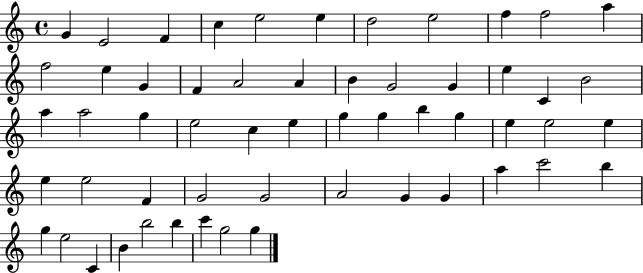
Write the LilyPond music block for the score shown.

{
  \clef treble
  \time 4/4
  \defaultTimeSignature
  \key c \major
  g'4 e'2 f'4 | c''4 e''2 e''4 | d''2 e''2 | f''4 f''2 a''4 | \break f''2 e''4 g'4 | f'4 a'2 a'4 | b'4 g'2 g'4 | e''4 c'4 b'2 | \break a''4 a''2 g''4 | e''2 c''4 e''4 | g''4 g''4 b''4 g''4 | e''4 e''2 e''4 | \break e''4 e''2 f'4 | g'2 g'2 | a'2 g'4 g'4 | a''4 c'''2 b''4 | \break g''4 e''2 c'4 | b'4 b''2 b''4 | c'''4 g''2 g''4 | \bar "|."
}